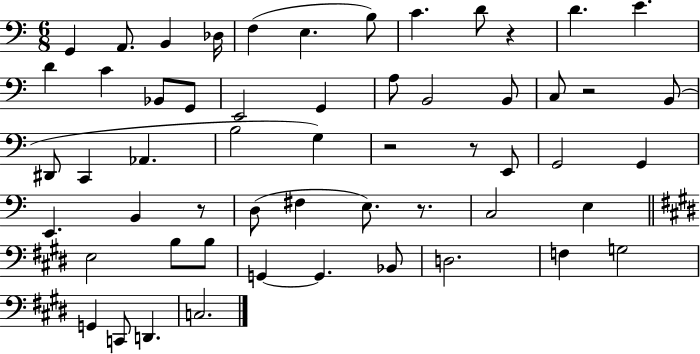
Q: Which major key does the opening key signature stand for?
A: C major